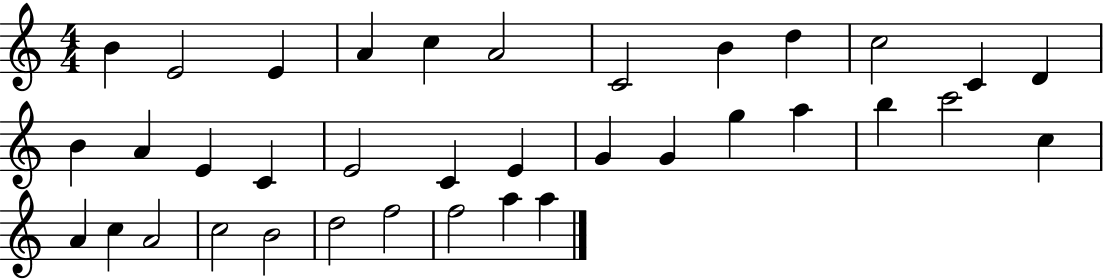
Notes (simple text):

B4/q E4/h E4/q A4/q C5/q A4/h C4/h B4/q D5/q C5/h C4/q D4/q B4/q A4/q E4/q C4/q E4/h C4/q E4/q G4/q G4/q G5/q A5/q B5/q C6/h C5/q A4/q C5/q A4/h C5/h B4/h D5/h F5/h F5/h A5/q A5/q